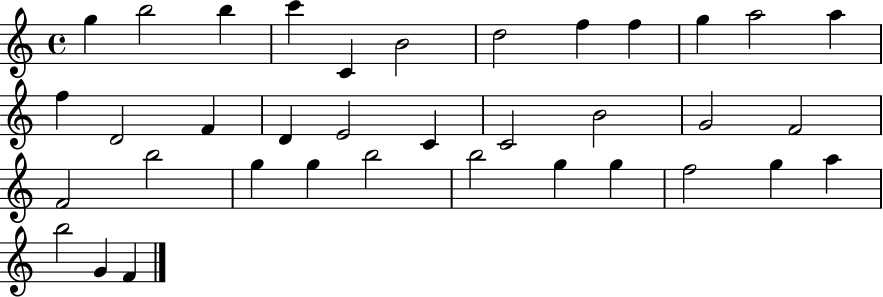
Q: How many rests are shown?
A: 0